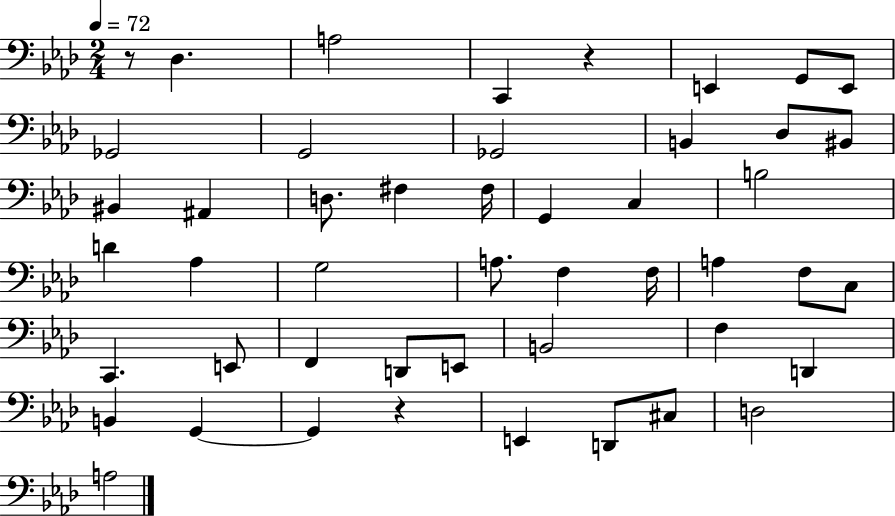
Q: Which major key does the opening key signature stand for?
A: Ab major